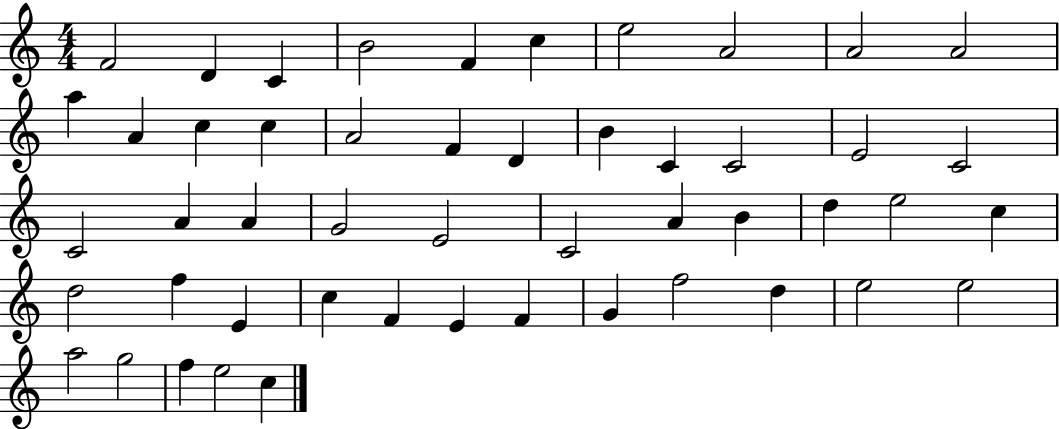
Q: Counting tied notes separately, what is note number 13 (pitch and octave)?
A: C5